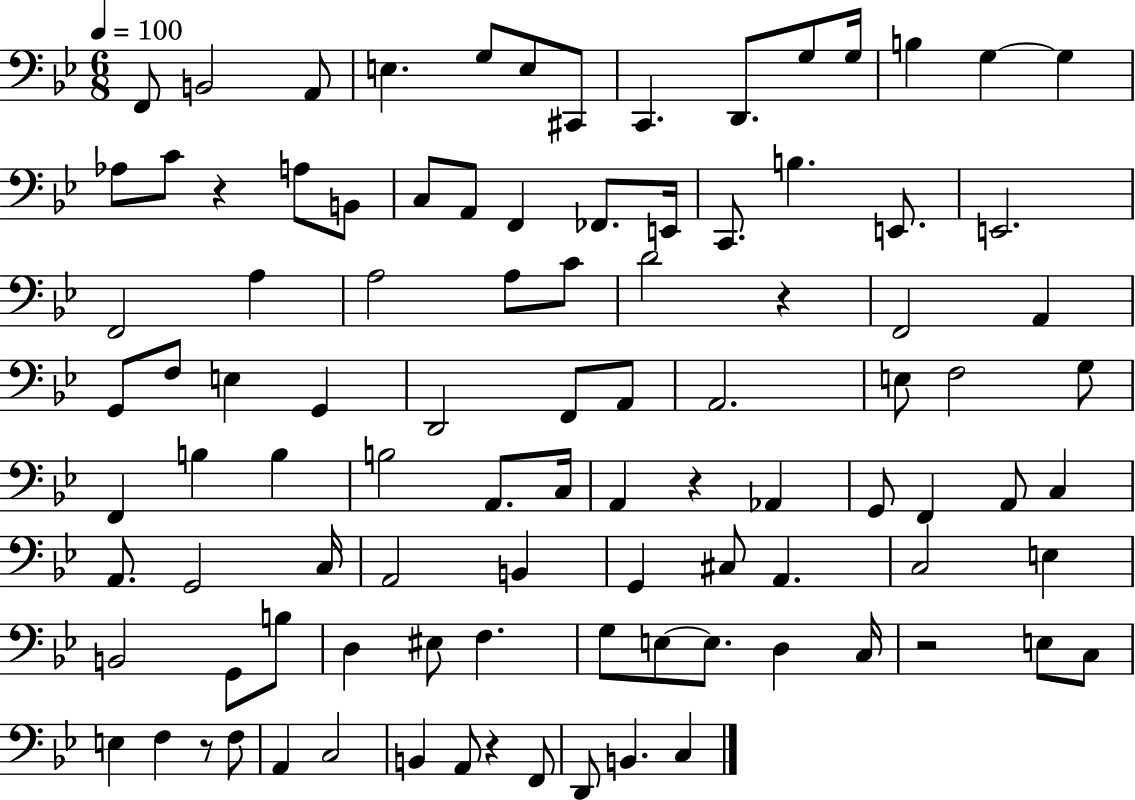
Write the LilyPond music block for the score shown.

{
  \clef bass
  \numericTimeSignature
  \time 6/8
  \key bes \major
  \tempo 4 = 100
  f,8 b,2 a,8 | e4. g8 e8 cis,8 | c,4. d,8. g8 g16 | b4 g4~ g4 | \break aes8 c'8 r4 a8 b,8 | c8 a,8 f,4 fes,8. e,16 | c,8. b4. e,8. | e,2. | \break f,2 a4 | a2 a8 c'8 | d'2 r4 | f,2 a,4 | \break g,8 f8 e4 g,4 | d,2 f,8 a,8 | a,2. | e8 f2 g8 | \break f,4 b4 b4 | b2 a,8. c16 | a,4 r4 aes,4 | g,8 f,4 a,8 c4 | \break a,8. g,2 c16 | a,2 b,4 | g,4 cis8 a,4. | c2 e4 | \break b,2 g,8 b8 | d4 eis8 f4. | g8 e8~ e8. d4 c16 | r2 e8 c8 | \break e4 f4 r8 f8 | a,4 c2 | b,4 a,8 r4 f,8 | d,8 b,4. c4 | \break \bar "|."
}